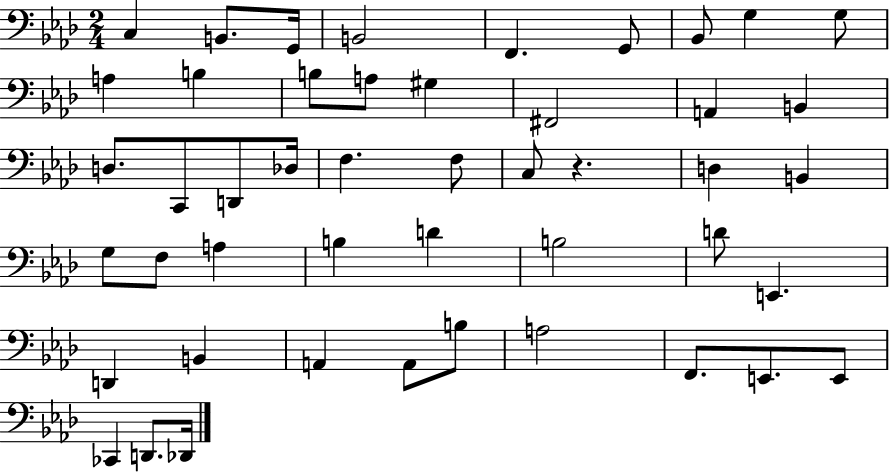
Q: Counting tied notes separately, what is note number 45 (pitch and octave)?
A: D2